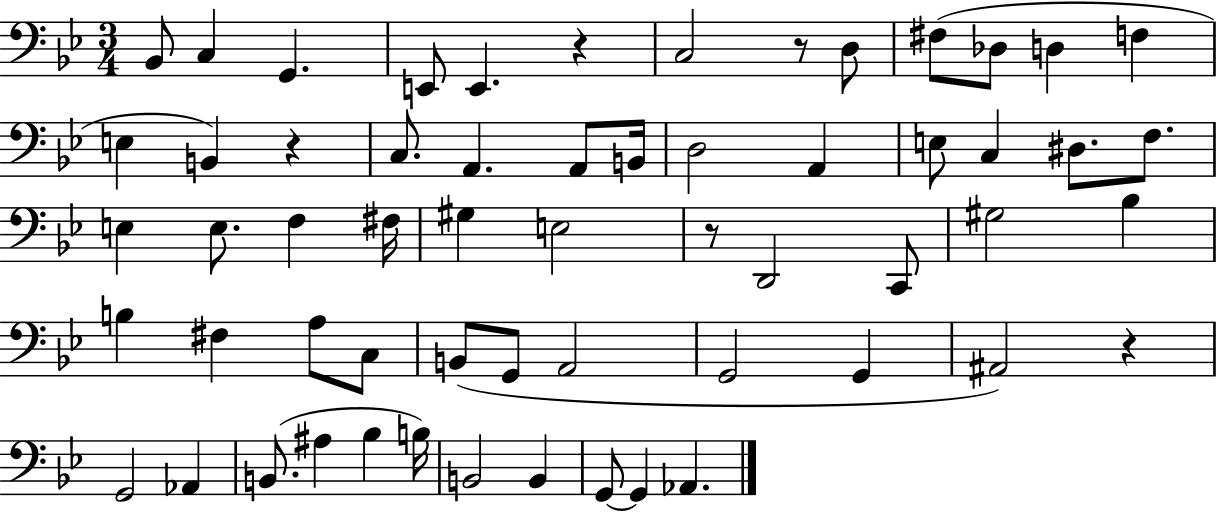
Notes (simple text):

Bb2/e C3/q G2/q. E2/e E2/q. R/q C3/h R/e D3/e F#3/e Db3/e D3/q F3/q E3/q B2/q R/q C3/e. A2/q. A2/e B2/s D3/h A2/q E3/e C3/q D#3/e. F3/e. E3/q E3/e. F3/q F#3/s G#3/q E3/h R/e D2/h C2/e G#3/h Bb3/q B3/q F#3/q A3/e C3/e B2/e G2/e A2/h G2/h G2/q A#2/h R/q G2/h Ab2/q B2/e. A#3/q Bb3/q B3/s B2/h B2/q G2/e G2/q Ab2/q.